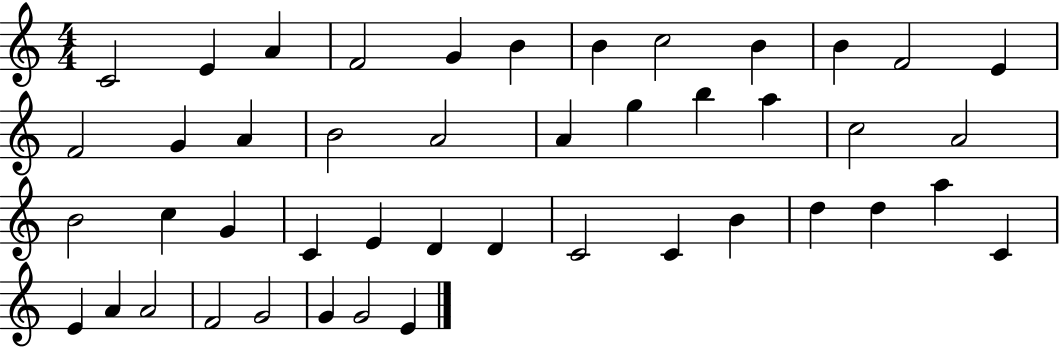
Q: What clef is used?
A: treble